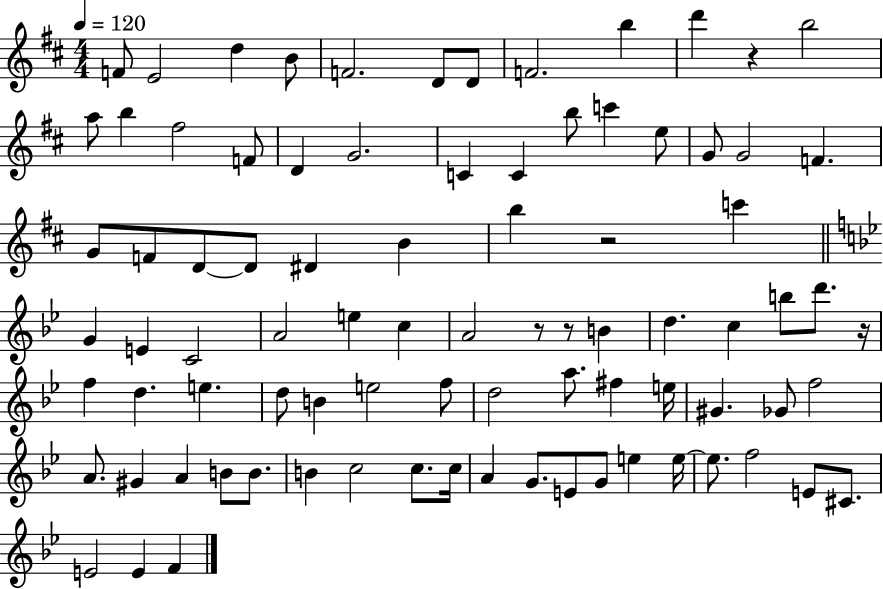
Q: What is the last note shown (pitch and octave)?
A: F4